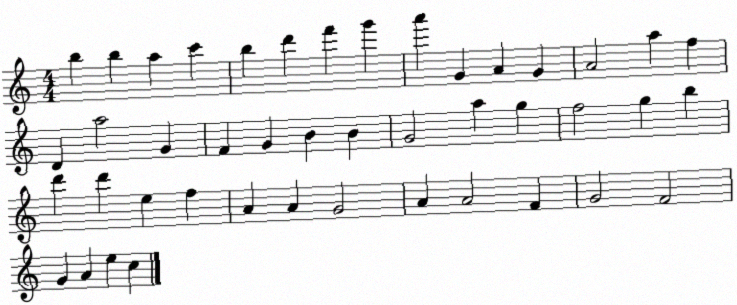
X:1
T:
M:4/4
L:1/8
K:C
b2 b2 a2 c'2 | b2 d'2 f'2 g'2 | a'2 G2 A2 G2 | A4 a2 f2 |
D2 a4 G2 | F2 G2 B2 B2 | G4 a2 g2 | f4 g2 b2 |
d'2 d'2 e2 f2 | A2 A2 G4 | A2 A4 F2 | G4 F4 |
G2 A2 e2 c2 |]